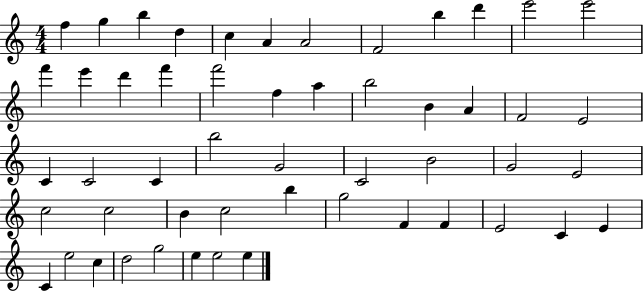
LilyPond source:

{
  \clef treble
  \numericTimeSignature
  \time 4/4
  \key c \major
  f''4 g''4 b''4 d''4 | c''4 a'4 a'2 | f'2 b''4 d'''4 | e'''2 e'''2 | \break f'''4 e'''4 d'''4 f'''4 | f'''2 f''4 a''4 | b''2 b'4 a'4 | f'2 e'2 | \break c'4 c'2 c'4 | b''2 g'2 | c'2 b'2 | g'2 e'2 | \break c''2 c''2 | b'4 c''2 b''4 | g''2 f'4 f'4 | e'2 c'4 e'4 | \break c'4 e''2 c''4 | d''2 g''2 | e''4 e''2 e''4 | \bar "|."
}